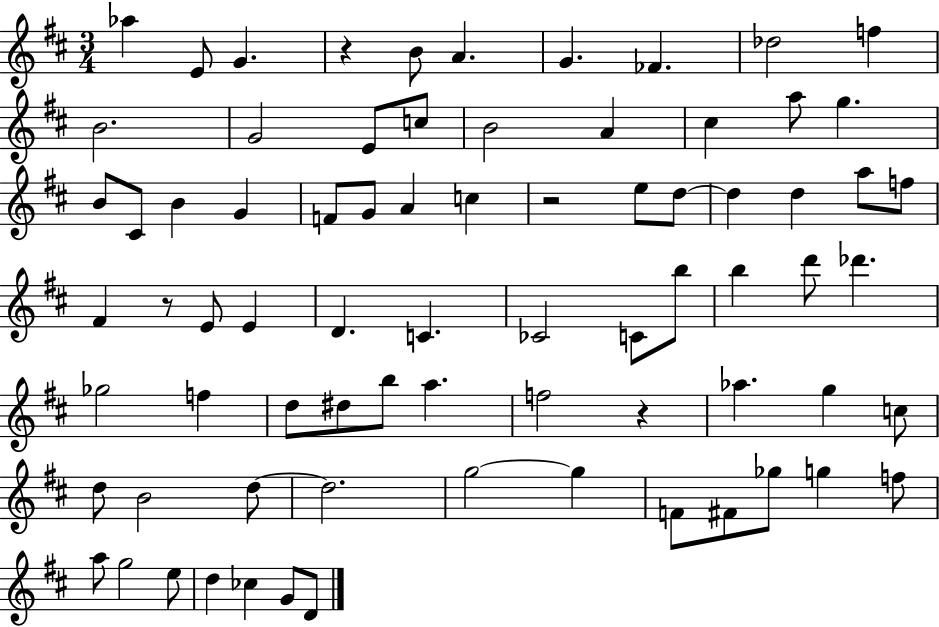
Ab5/q E4/e G4/q. R/q B4/e A4/q. G4/q. Fb4/q. Db5/h F5/q B4/h. G4/h E4/e C5/e B4/h A4/q C#5/q A5/e G5/q. B4/e C#4/e B4/q G4/q F4/e G4/e A4/q C5/q R/h E5/e D5/e D5/q D5/q A5/e F5/e F#4/q R/e E4/e E4/q D4/q. C4/q. Cb4/h C4/e B5/e B5/q D6/e Db6/q. Gb5/h F5/q D5/e D#5/e B5/e A5/q. F5/h R/q Ab5/q. G5/q C5/e D5/e B4/h D5/e D5/h. G5/h G5/q F4/e F#4/e Gb5/e G5/q F5/e A5/e G5/h E5/e D5/q Cb5/q G4/e D4/e